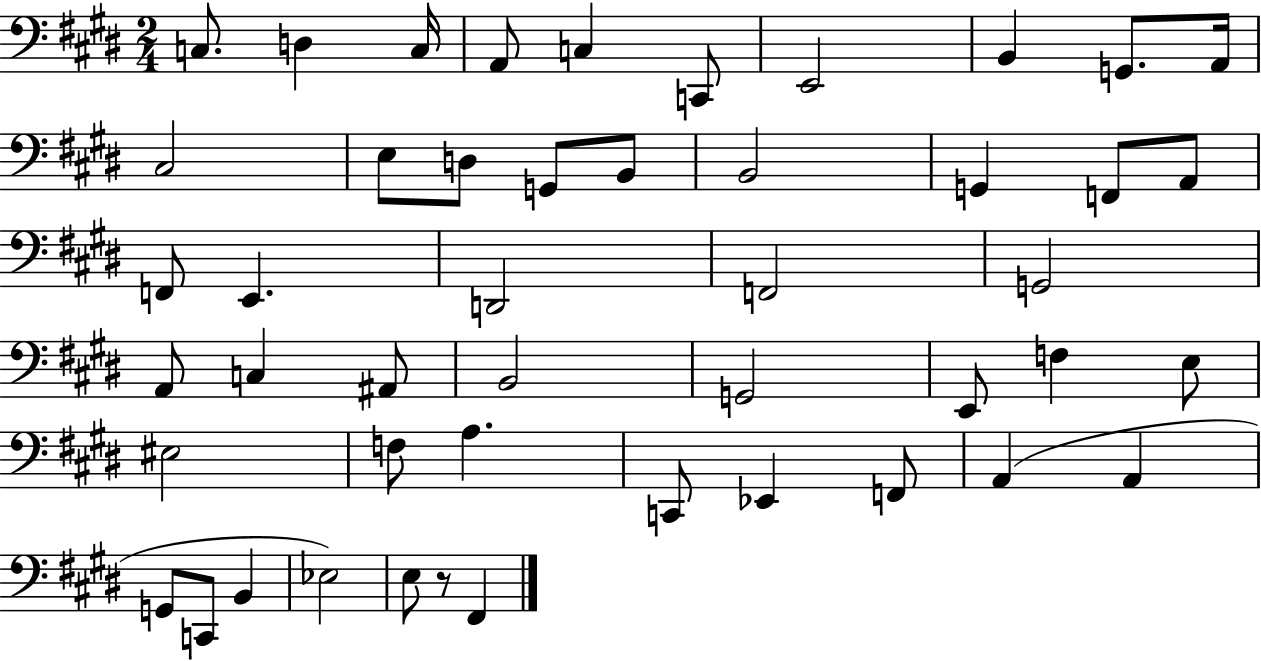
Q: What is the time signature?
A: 2/4